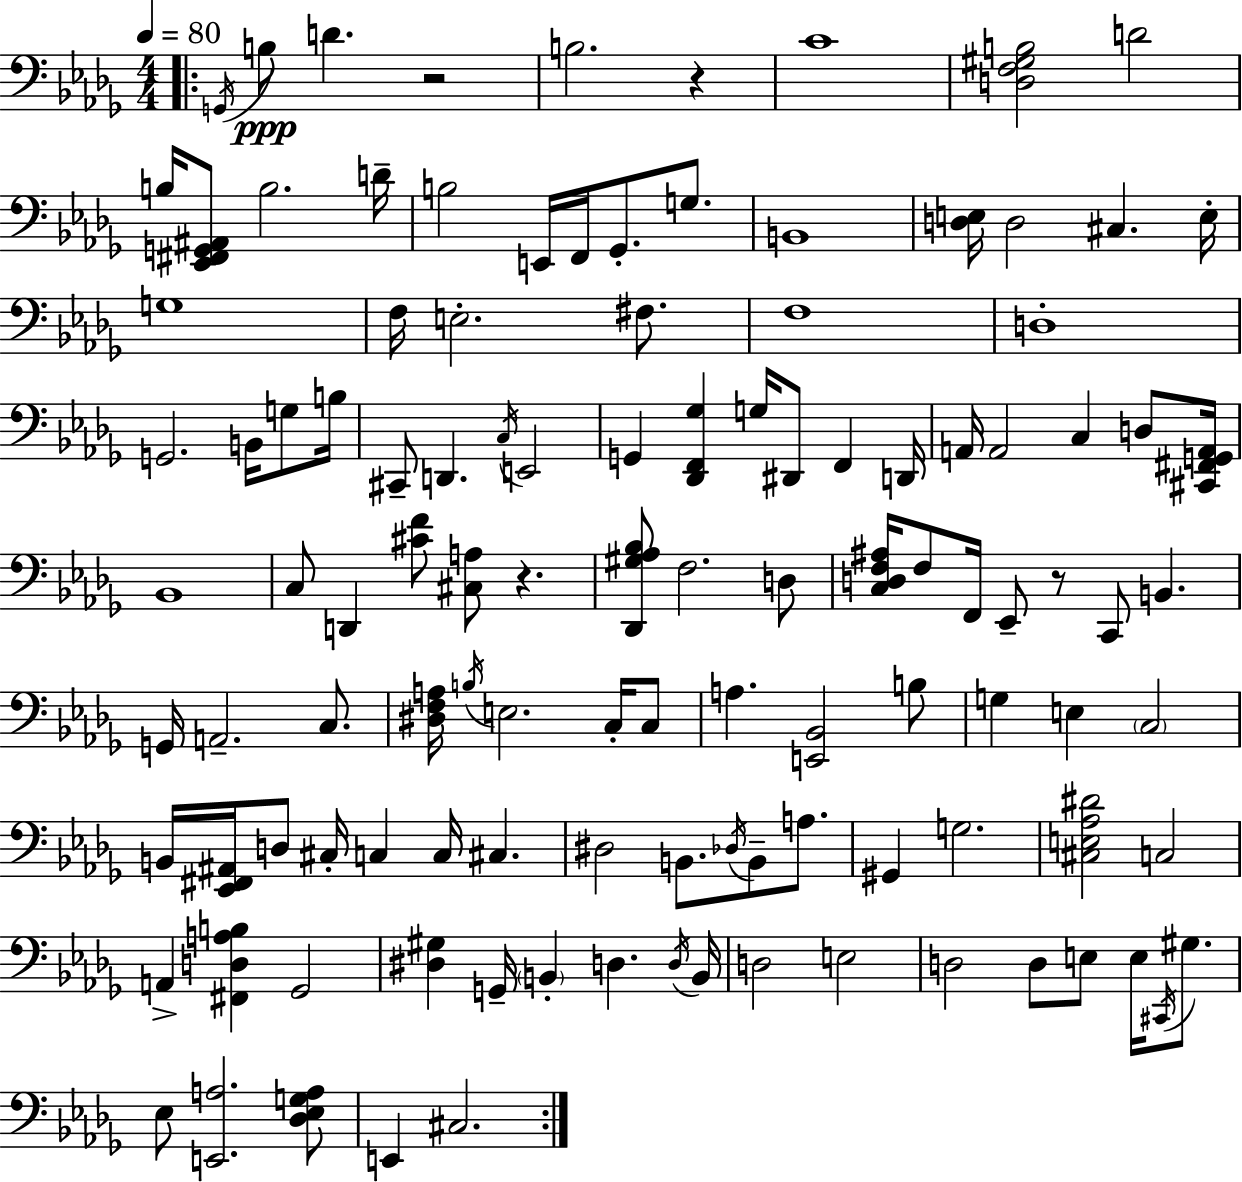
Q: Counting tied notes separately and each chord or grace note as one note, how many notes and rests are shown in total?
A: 116